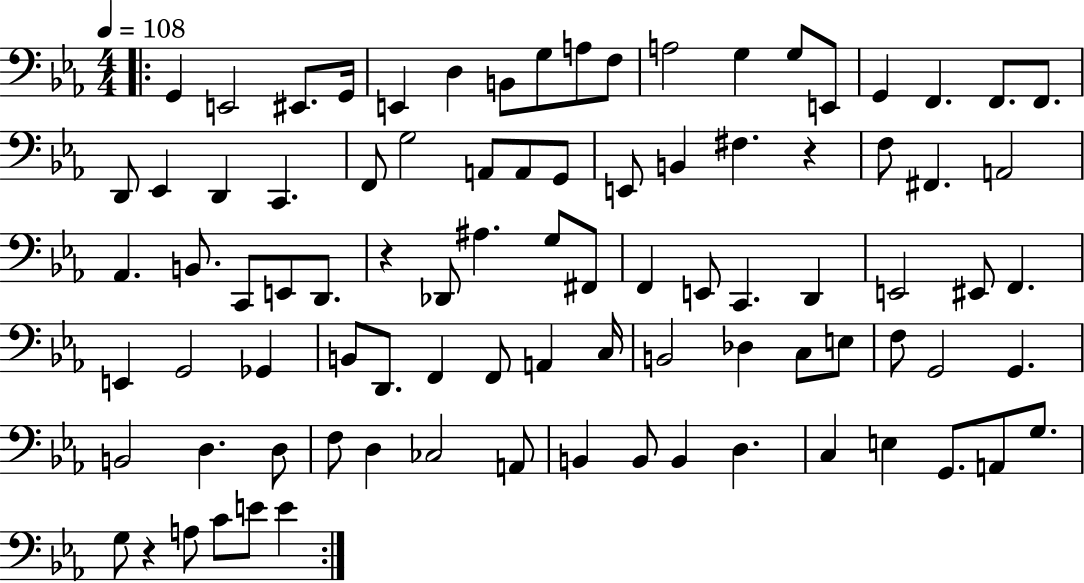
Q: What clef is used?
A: bass